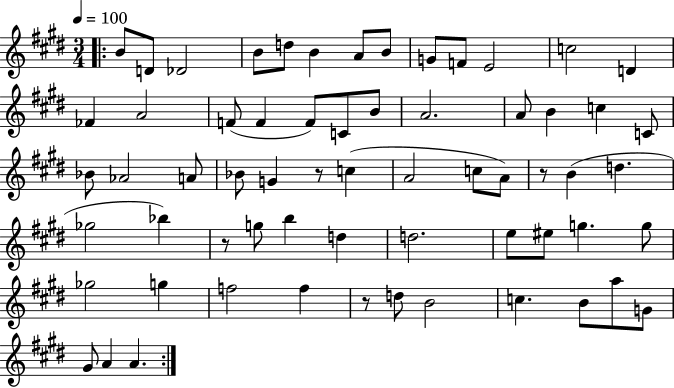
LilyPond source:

{
  \clef treble
  \numericTimeSignature
  \time 3/4
  \key e \major
  \tempo 4 = 100
  \repeat volta 2 { \bar ".|:" b'8 d'8 des'2 | b'8 d''8 b'4 a'8 b'8 | g'8 f'8 e'2 | c''2 d'4 | \break fes'4 a'2 | f'8( f'4 f'8) c'8 b'8 | a'2. | a'8 b'4 c''4 c'8 | \break bes'8 aes'2 a'8 | bes'8 g'4 r8 c''4( | a'2 c''8 a'8) | r8 b'4( d''4. | \break ges''2 bes''4) | r8 g''8 b''4 d''4 | d''2. | e''8 eis''8 g''4. g''8 | \break ges''2 g''4 | f''2 f''4 | r8 d''8 b'2 | c''4. b'8 a''8 g'8 | \break gis'8 a'4 a'4. | }
}